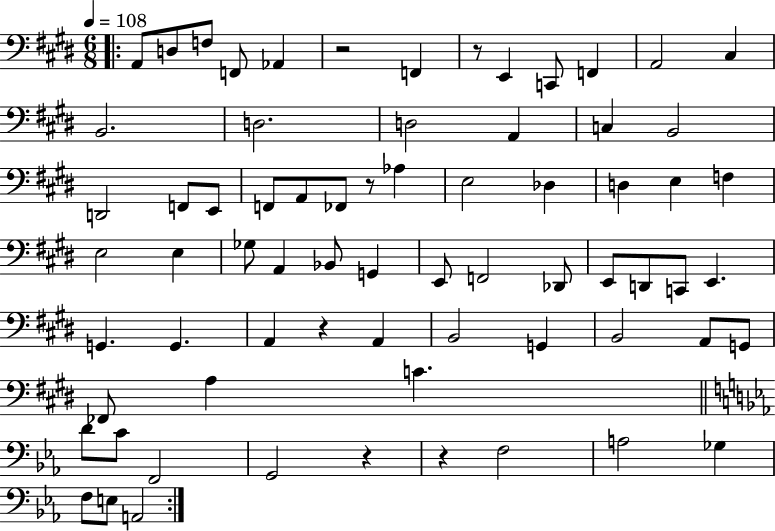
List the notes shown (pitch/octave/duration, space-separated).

A2/e D3/e F3/e F2/e Ab2/q R/h F2/q R/e E2/q C2/e F2/q A2/h C#3/q B2/h. D3/h. D3/h A2/q C3/q B2/h D2/h F2/e E2/e F2/e A2/e Fb2/e R/e Ab3/q E3/h Db3/q D3/q E3/q F3/q E3/h E3/q Gb3/e A2/q Bb2/e G2/q E2/e F2/h Db2/e E2/e D2/e C2/e E2/q. G2/q. G2/q. A2/q R/q A2/q B2/h G2/q B2/h A2/e G2/e Fb2/e A3/q C4/q. D4/e C4/e F2/h G2/h R/q R/q F3/h A3/h Gb3/q F3/e E3/e A2/h